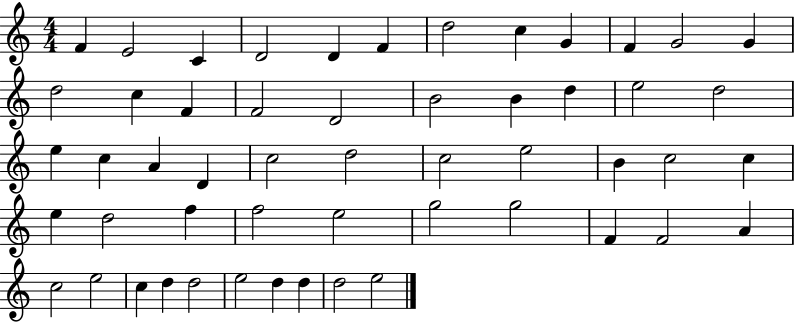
F4/q E4/h C4/q D4/h D4/q F4/q D5/h C5/q G4/q F4/q G4/h G4/q D5/h C5/q F4/q F4/h D4/h B4/h B4/q D5/q E5/h D5/h E5/q C5/q A4/q D4/q C5/h D5/h C5/h E5/h B4/q C5/h C5/q E5/q D5/h F5/q F5/h E5/h G5/h G5/h F4/q F4/h A4/q C5/h E5/h C5/q D5/q D5/h E5/h D5/q D5/q D5/h E5/h